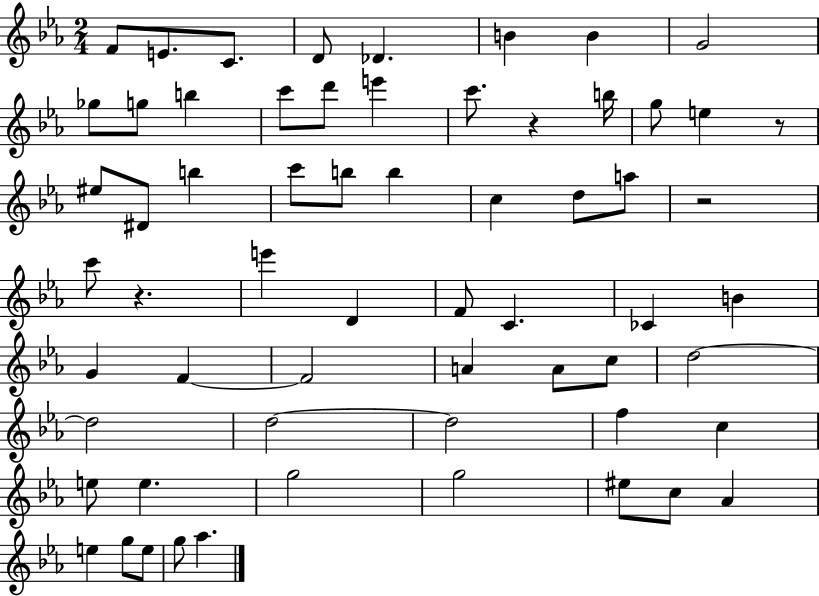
F4/e E4/e. C4/e. D4/e Db4/q. B4/q B4/q G4/h Gb5/e G5/e B5/q C6/e D6/e E6/q C6/e. R/q B5/s G5/e E5/q R/e E#5/e D#4/e B5/q C6/e B5/e B5/q C5/q D5/e A5/e R/h C6/e R/q. E6/q D4/q F4/e C4/q. Cb4/q B4/q G4/q F4/q F4/h A4/q A4/e C5/e D5/h D5/h D5/h D5/h F5/q C5/q E5/e E5/q. G5/h G5/h E#5/e C5/e Ab4/q E5/q G5/e E5/e G5/e Ab5/q.